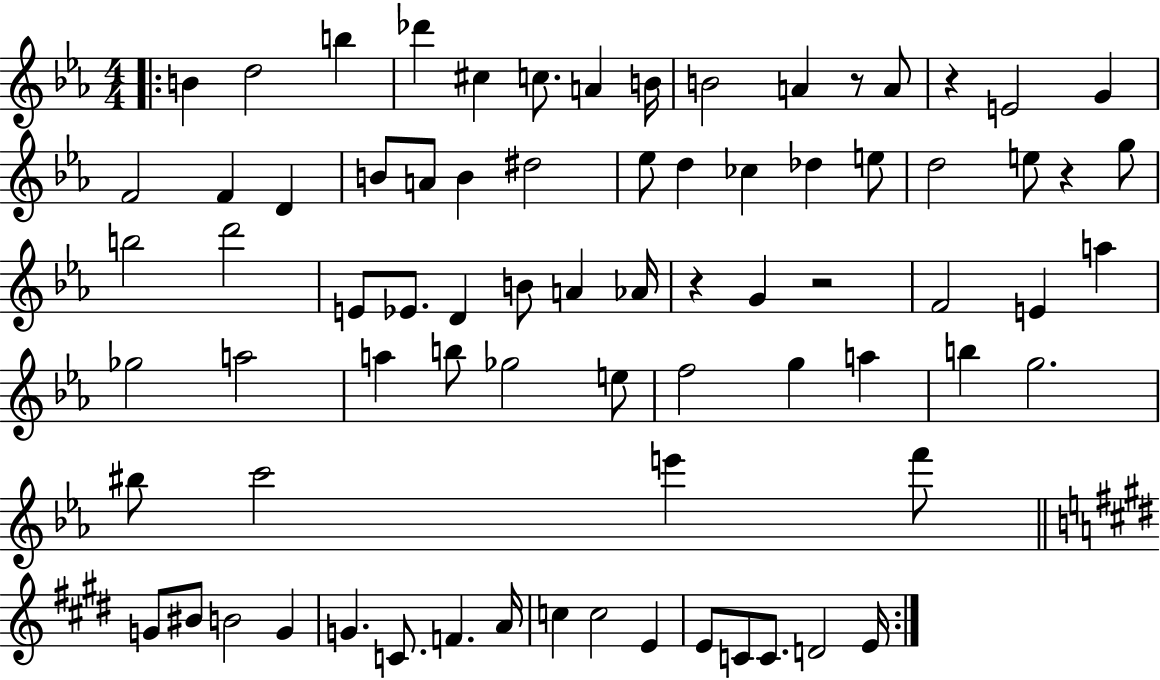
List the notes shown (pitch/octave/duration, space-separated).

B4/q D5/h B5/q Db6/q C#5/q C5/e. A4/q B4/s B4/h A4/q R/e A4/e R/q E4/h G4/q F4/h F4/q D4/q B4/e A4/e B4/q D#5/h Eb5/e D5/q Cb5/q Db5/q E5/e D5/h E5/e R/q G5/e B5/h D6/h E4/e Eb4/e. D4/q B4/e A4/q Ab4/s R/q G4/q R/h F4/h E4/q A5/q Gb5/h A5/h A5/q B5/e Gb5/h E5/e F5/h G5/q A5/q B5/q G5/h. B#5/e C6/h E6/q F6/e G4/e B#4/e B4/h G4/q G4/q. C4/e. F4/q. A4/s C5/q C5/h E4/q E4/e C4/e C4/e. D4/h E4/s